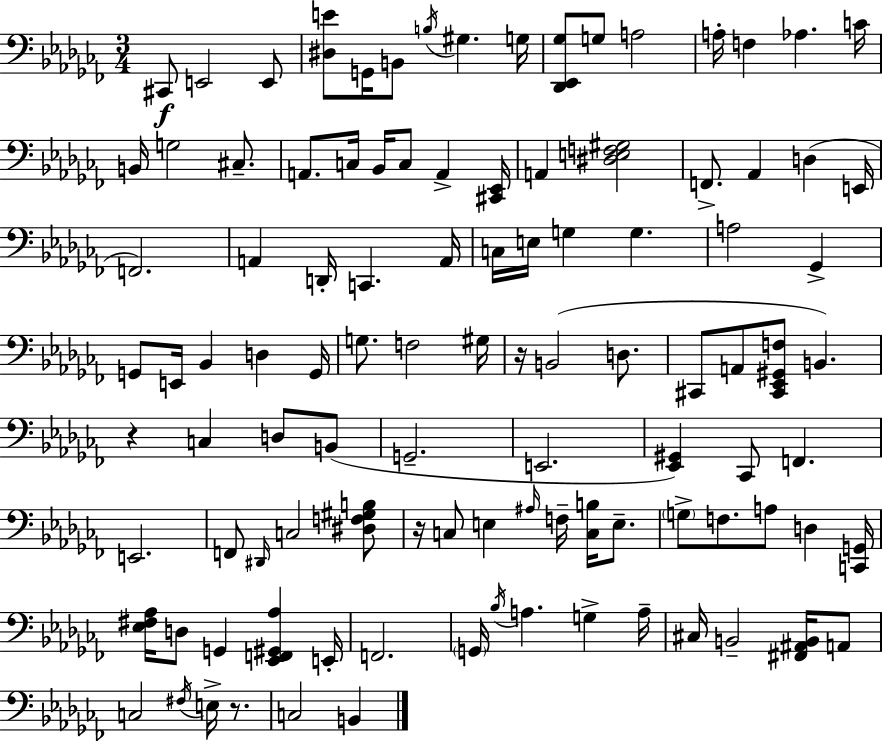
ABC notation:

X:1
T:
M:3/4
L:1/8
K:Abm clef=bass
!f!^C,, =E,,4 =E,, | [^D,=E] =G,,/2 =B,, {/=B,/2} ^G,3 =G,/2 | [D,,E,,G,] =G, =A,4 | .=A,/2 =F,2 _A,3 =C/2 |
=B,,/2 =G,4 !tenuto!^C,3/2 | =A,,3/2 =C,/2 B,,/2 =C, !accent!=A,,2 [^C,,E,,]/2 | =A,,2 [^D,=E,=F,^G,]4 | !accent!=F,,3/2 A,,2 (=D,2 =E,,/2 |
=F,,6) | =A,,2 .=D,,/2 =C,,3 =A,,/2 | =C,/2 =E,/2 =G,2 =G,3 | =A,4 !accent!G,,2 |
=G,, =E,,/2 B,,2 =D,2 =G,,/2 | =G,3/2 =F,4 ^G,/2 | z/2 (=B,,4 =D,3/2 | ^C,, =A,, [^C,,E,,^G,,=F,] =B,,3) |
z2 =C,2 =D, (=B,, | !tenuto!=G,,6 | =E,,6 | [E,,^G,,]2) C,, =F,,3 |
=E,,6 | =F,, {^D,,/2} =C,4 [^D,=F,^G,=B,] | z/2 =C, =E,2 {^A,/2} !tenuto!=F,/2 [=C,=B,]/2 !tenuto!=E,3/2 | !accent!=G, =F,3/2 =A, =D,2 [=C,,=G,,]/2 |
[E,^F,A,]/2 =D, =G,,2 [E,,=F,,^G,,A,]2 .=E,,/2 | =F,,6 | =G,,/2 {/B,/2} =A,3 !accent!=G,2 !tenuto!=A,/2 | ^C,/2 !tenuto!=B,,4 [^F,,^A,,=B,,]/2 =A,, |
=C,4 {/^F,/2} !accent!=E,/2 z3/2 | =C,4 =B,,2 |]